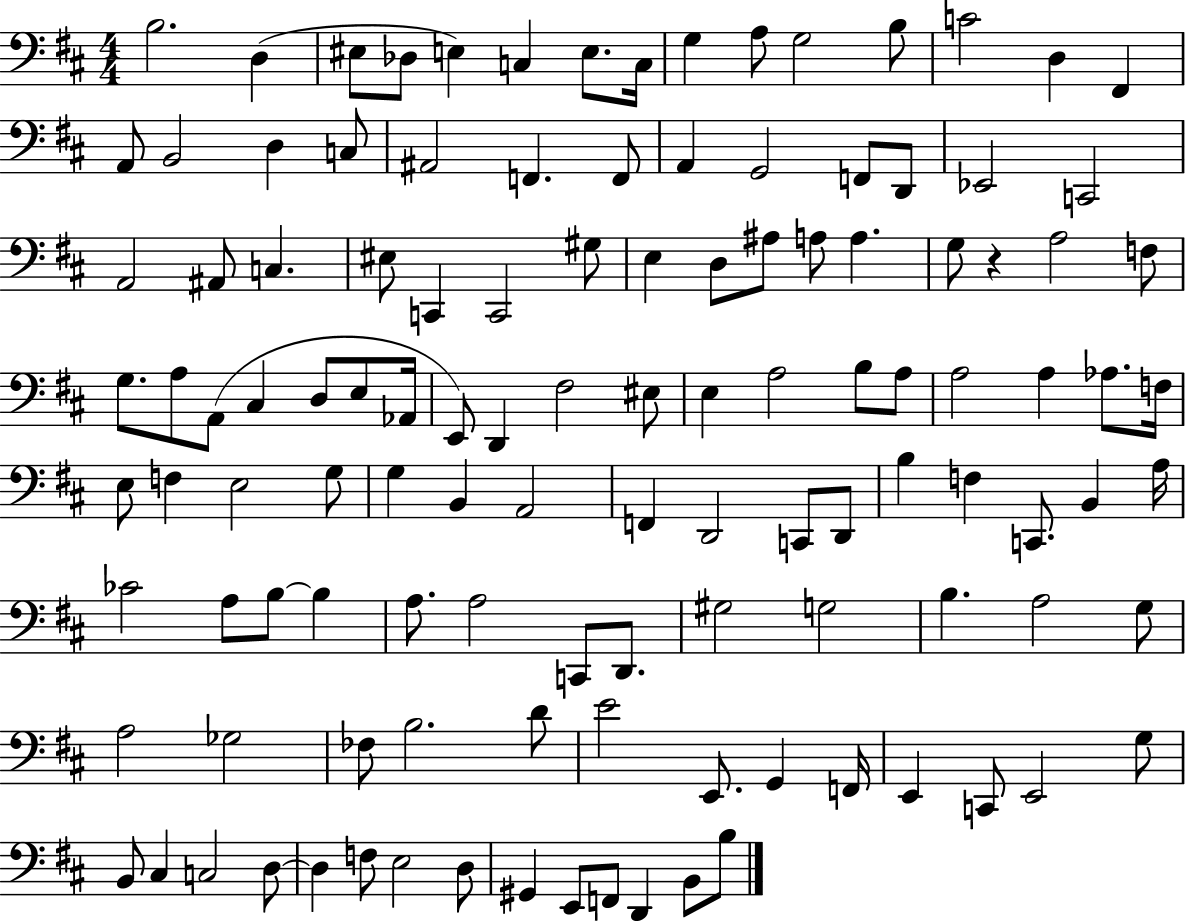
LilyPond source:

{
  \clef bass
  \numericTimeSignature
  \time 4/4
  \key d \major
  b2. d4( | eis8 des8 e4) c4 e8. c16 | g4 a8 g2 b8 | c'2 d4 fis,4 | \break a,8 b,2 d4 c8 | ais,2 f,4. f,8 | a,4 g,2 f,8 d,8 | ees,2 c,2 | \break a,2 ais,8 c4. | eis8 c,4 c,2 gis8 | e4 d8 ais8 a8 a4. | g8 r4 a2 f8 | \break g8. a8 a,8( cis4 d8 e8 aes,16 | e,8) d,4 fis2 eis8 | e4 a2 b8 a8 | a2 a4 aes8. f16 | \break e8 f4 e2 g8 | g4 b,4 a,2 | f,4 d,2 c,8 d,8 | b4 f4 c,8. b,4 a16 | \break ces'2 a8 b8~ b4 | a8. a2 c,8 d,8. | gis2 g2 | b4. a2 g8 | \break a2 ges2 | fes8 b2. d'8 | e'2 e,8. g,4 f,16 | e,4 c,8 e,2 g8 | \break b,8 cis4 c2 d8~ | d4 f8 e2 d8 | gis,4 e,8 f,8 d,4 b,8 b8 | \bar "|."
}